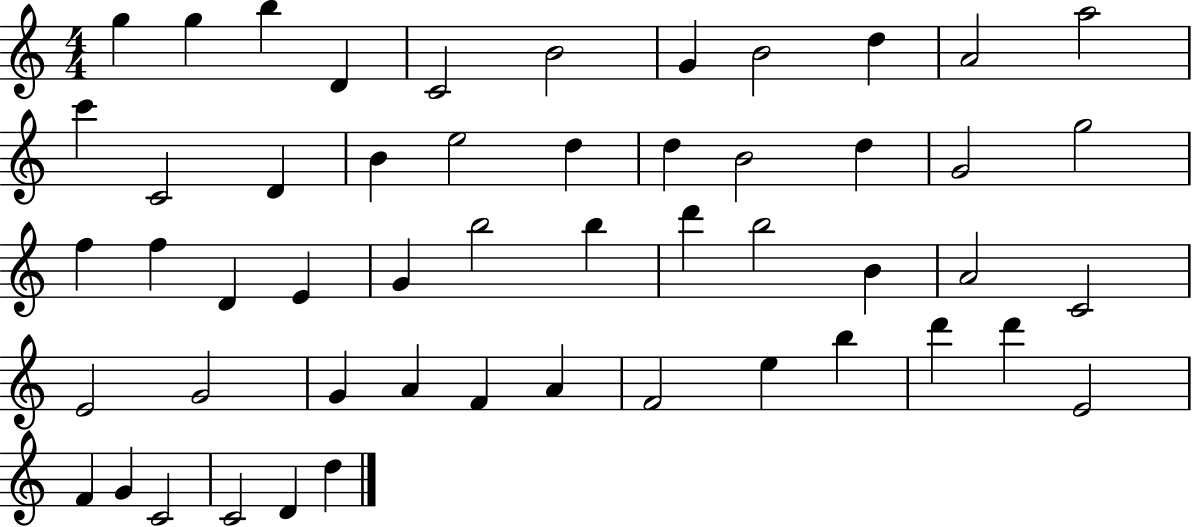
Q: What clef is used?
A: treble